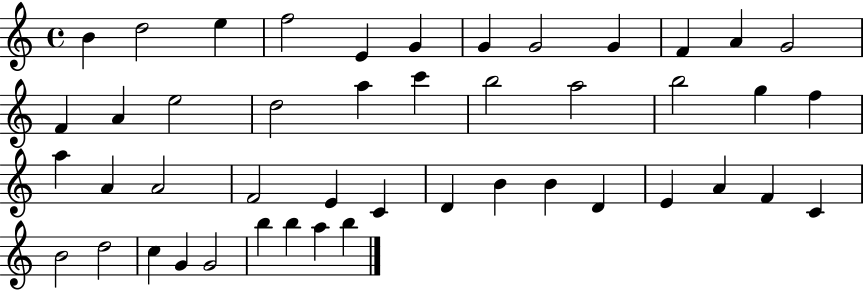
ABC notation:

X:1
T:
M:C
L:1/8
K:C
B2 d4 e2 | f4 E2 G2 | G2 G4 G2 | F2 A2 G4 |
F2 A2 e4 | d4 a2 c'2 | b4 a4 | b4 g2 f2 |
a2 A2 A4 | F4 E2 C2 | D2 B2 B2 D2 | E2 A2 F2 C2 |
B4 d4 | c2 G2 G4 | b2 b2 a2 b2 |]